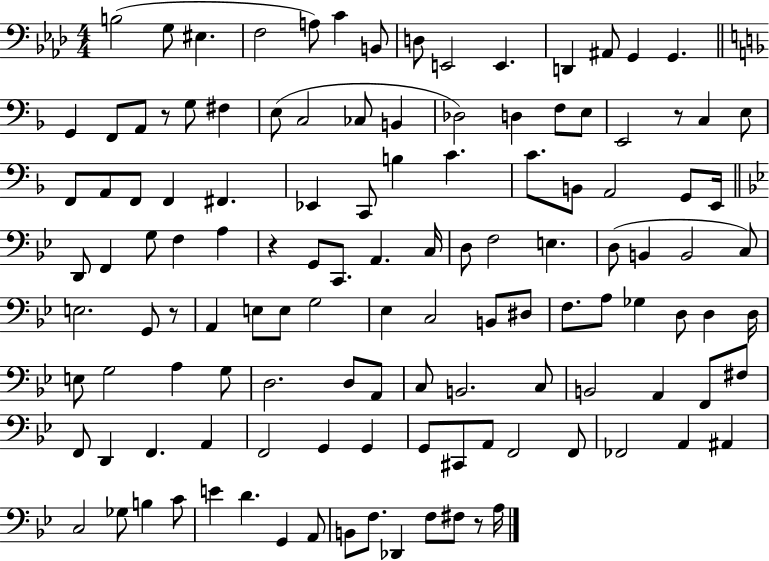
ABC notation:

X:1
T:
M:4/4
L:1/8
K:Ab clef=bass
(=B,4 G, ^E,3 | F,4 =A,) C2 =B,, | =D, =E,,4 =E,,3 | =D,,2 ^A,, G,,2 G,,3 ||
K:F clef=bass
G,,2 F,, A,, z G, ^F,2 | (E, C,4 _C, =B,,2 | _D,4) =D,2 F, E, | E,,4 z C,2 E, |
F,, A,, F,, F,,2 ^F,,3 | _E,,2 C,, =B,2 C3 | C3/2 =B,, A,,4 G,, E,,/2 ||
K:Bb clef=bass
D,, F,,2 G, F,2 A,2 | z2 G,, C,,3/2 A,,3 C,/2 | D, F,4 =E,3 | (D, =B,,2 =B,,4 C,) |
=E,6 G,, z | A,,2 =E, =E, G,4 | E,2 C,4 =B,, ^D, | F,3/2 A, _G,2 D, D,2 D,/2 |
=E, G,4 A,2 G, | D,6 D, A,, | C, =B,,6 C, | =B,,4 A,,2 F,, ^F, |
F,, D,,2 F,,3 A,,2 | F,,4 G,,2 G,,2 | G,, ^C,, A,, F,,4 F,, | _F,,4 A,,2 ^A,,2 |
C,4 _G, =B,2 C | =E2 D3 G,,2 A,, | =B,, F,3/2 _D,,2 F, ^F, z A,/2 |]